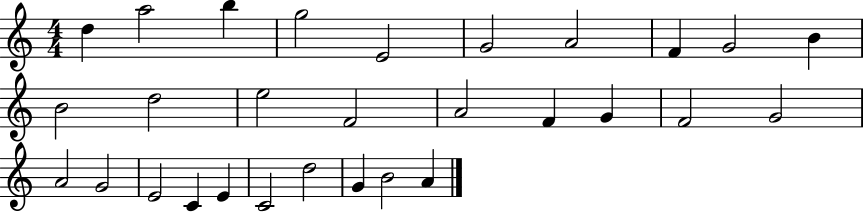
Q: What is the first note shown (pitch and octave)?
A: D5